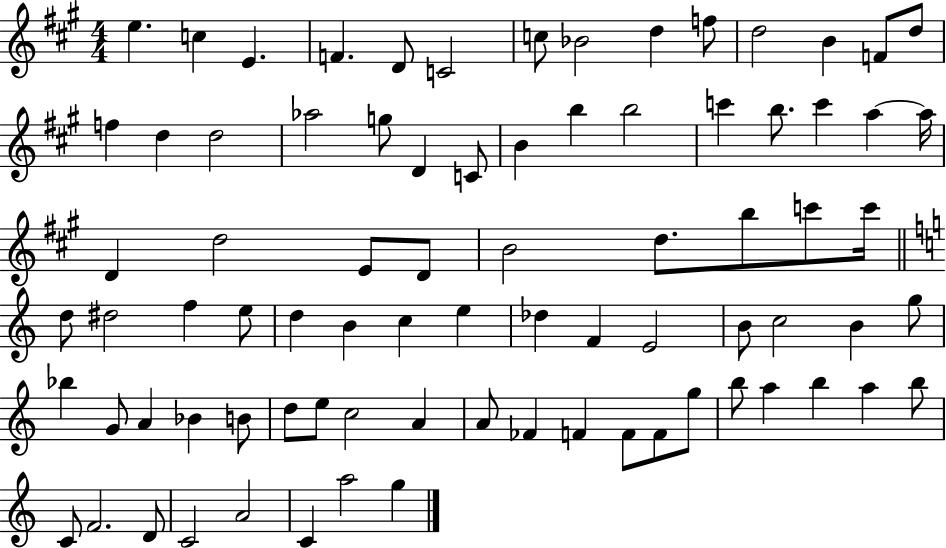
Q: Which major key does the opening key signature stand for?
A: A major